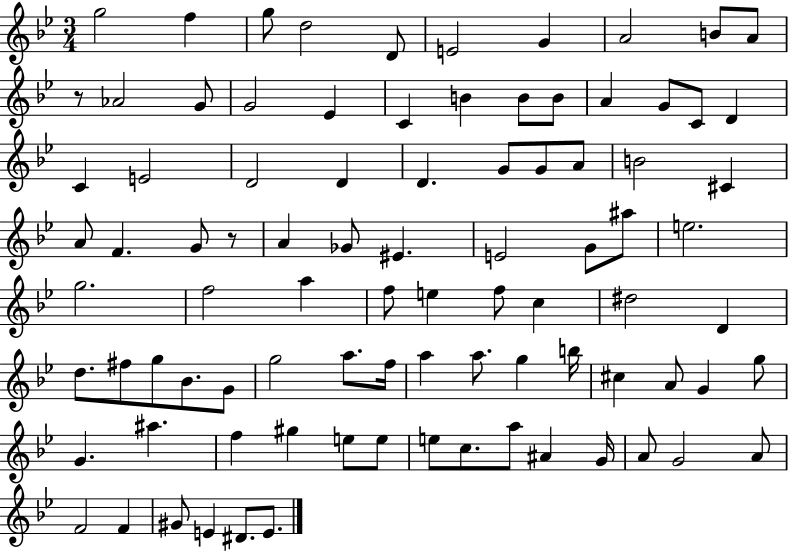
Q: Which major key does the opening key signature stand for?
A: Bb major